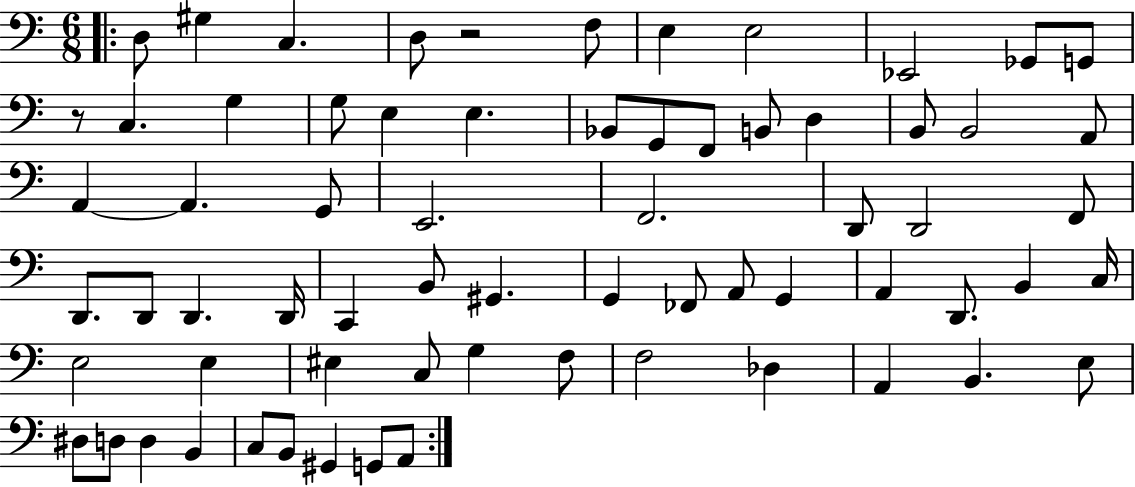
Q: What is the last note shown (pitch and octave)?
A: A2